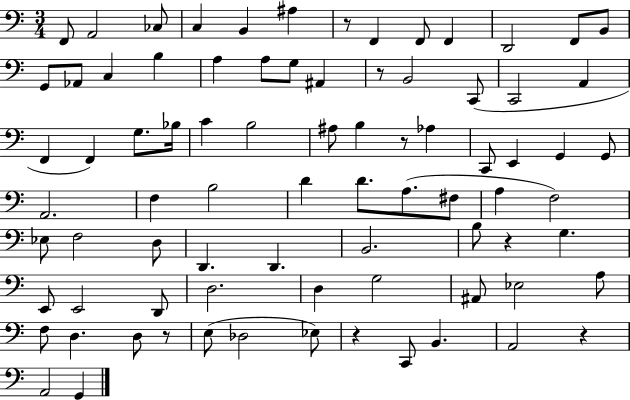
F2/e A2/h Cb3/e C3/q B2/q A#3/q R/e F2/q F2/e F2/q D2/h F2/e B2/e G2/e Ab2/e C3/q B3/q A3/q A3/e G3/e A#2/q R/e B2/h C2/e C2/h A2/q F2/q F2/q G3/e. Bb3/s C4/q B3/h A#3/e B3/q R/e Ab3/q C2/e E2/q G2/q G2/e A2/h. F3/q B3/h D4/q D4/e. A3/e. F#3/e A3/q F3/h Eb3/e F3/h D3/e D2/q. D2/q. B2/h. B3/e R/q G3/q. E2/e E2/h D2/e D3/h. D3/q G3/h A#2/e Eb3/h A3/e F3/e D3/q. D3/e R/e E3/e Db3/h Eb3/e R/q C2/e B2/q. A2/h R/q A2/h G2/q